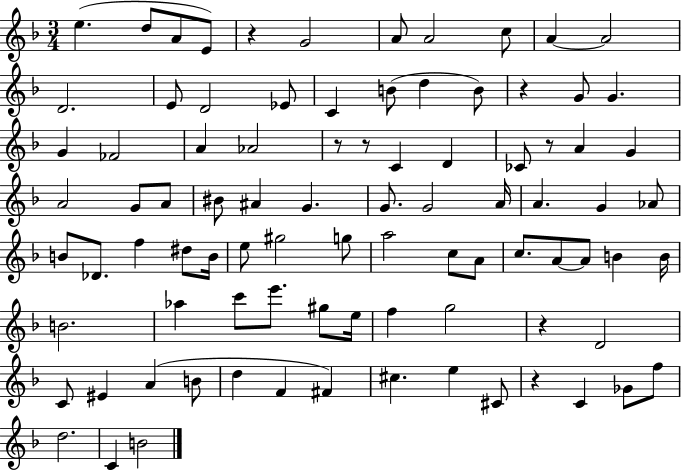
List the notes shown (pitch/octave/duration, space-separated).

E5/q. D5/e A4/e E4/e R/q G4/h A4/e A4/h C5/e A4/q A4/h D4/h. E4/e D4/h Eb4/e C4/q B4/e D5/q B4/e R/q G4/e G4/q. G4/q Fb4/h A4/q Ab4/h R/e R/e C4/q D4/q Cb4/e R/e A4/q G4/q A4/h G4/e A4/e B#4/e A#4/q G4/q. G4/e. G4/h A4/s A4/q. G4/q Ab4/e B4/e Db4/e. F5/q D#5/e B4/s E5/e G#5/h G5/e A5/h C5/e A4/e C5/e. A4/e A4/e B4/q B4/s B4/h. Ab5/q C6/e E6/e. G#5/e E5/s F5/q G5/h R/q D4/h C4/e E#4/q A4/q B4/e D5/q F4/q F#4/q C#5/q. E5/q C#4/e R/q C4/q Gb4/e F5/e D5/h. C4/q B4/h